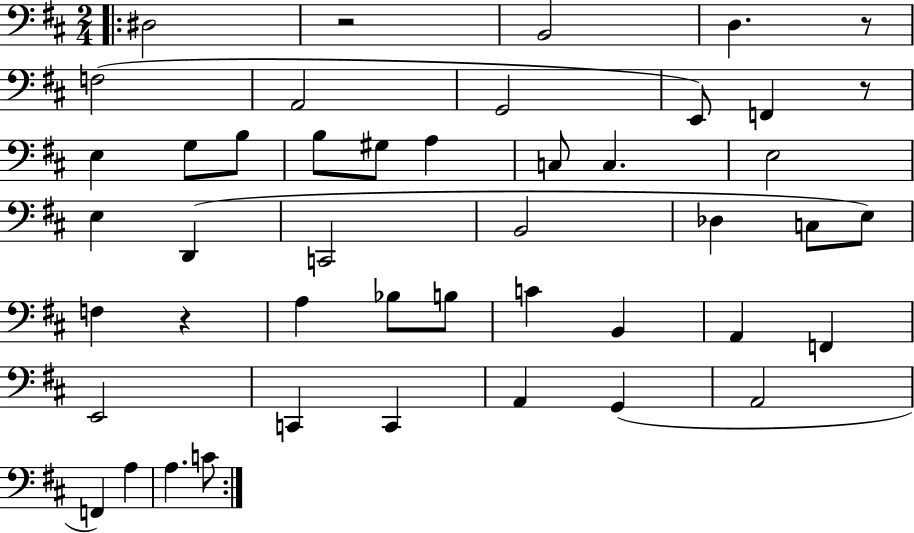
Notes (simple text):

D#3/h R/h B2/h D3/q. R/e F3/h A2/h G2/h E2/e F2/q R/e E3/q G3/e B3/e B3/e G#3/e A3/q C3/e C3/q. E3/h E3/q D2/q C2/h B2/h Db3/q C3/e E3/e F3/q R/q A3/q Bb3/e B3/e C4/q B2/q A2/q F2/q E2/h C2/q C2/q A2/q G2/q A2/h F2/q A3/q A3/q. C4/e